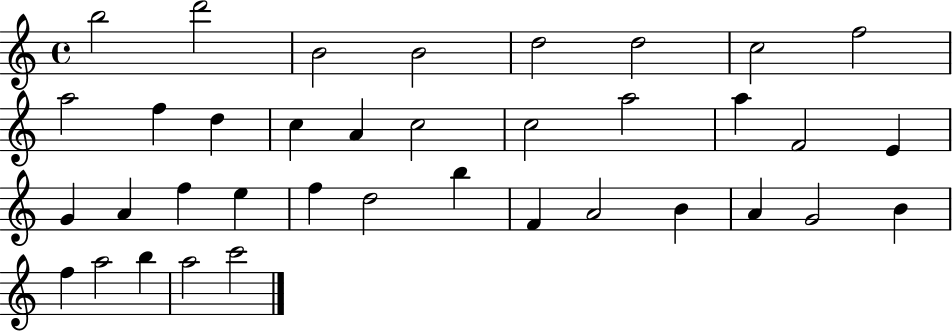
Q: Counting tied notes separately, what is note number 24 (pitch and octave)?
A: F5